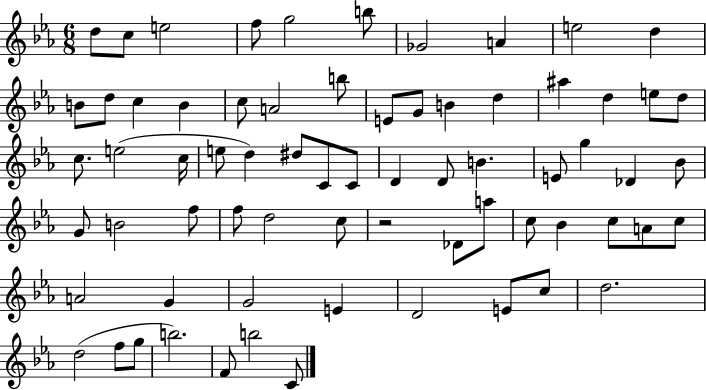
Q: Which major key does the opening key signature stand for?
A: Eb major